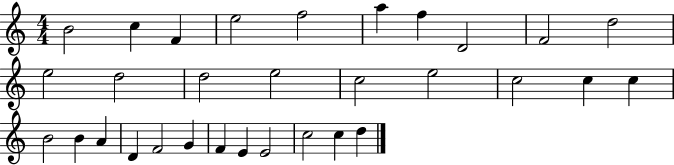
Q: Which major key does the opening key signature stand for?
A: C major